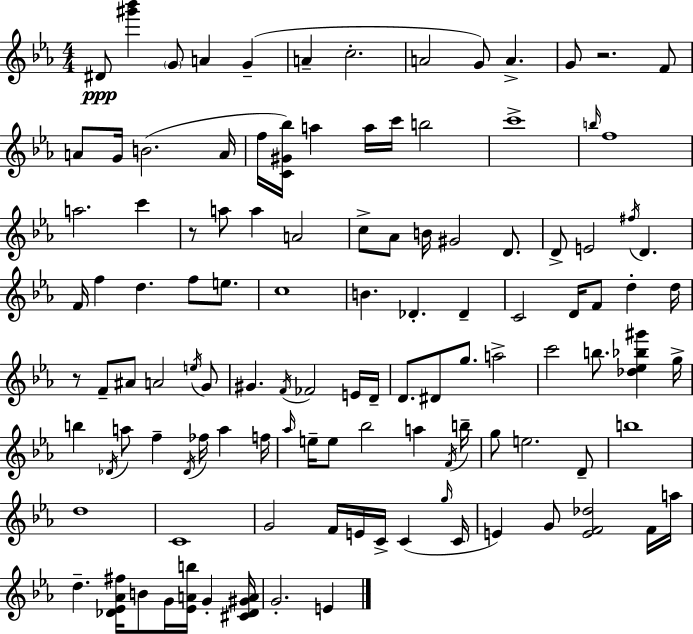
X:1
T:
M:4/4
L:1/8
K:Eb
!ppp!^D [^g'b']2 =G =A2 (!tenuto!=G2 | !tenuto!=A2 .c6 | =A4 G) !accent!=A3 | G z6 F |
=A G/2 (=B6 =A/2 | f/2 [C^Gb]/2) =a2 =a/2 c'/2 =b4 | !accent!c'8 | {=b/2} f8 |
=a6 c'2 | z =a =a2 =A4 | !accent!c A =B/2 ^G4 D3/2 | !accent!D =E4 {/^f/2} D3 |
F/2 f2 d3 f =e3/2 | c8 | =B3 ._D3 !tenuto!_D2 | C4 D/2 F .d2 d/2 |
z !tenuto!F ^A =A4 {/=e/2} G | ^G3 {/F/2} _F4 =E/2 !tenuto!D/2 | D3/2 ^D g3/2 !accent!=a4 | c'4 =b3/2 [_de_b^g']2 !accent!=g/2 |
=b2 {/_D/2} =a !tenuto!f2 {/_D/2} _f/2 =a2 =f/2 | {a/2} !tenuto!=e/2 =e b4 =a2 {/F/2} !tenuto!=b/2 | g =e6 !tenuto!D | =b8 |
d8 | C8 | G4 F/2 =E/2 !accent!C/2 (C2 {g/2} C/2 | =E2) G [=EF_d]4 F/2 =a/2 |
!tenuto!d3 [_DEA^f]/2 =B G/2 [E=A=b]/2 .G2 [^C_D^G=A]/2 | .G6 =E2 |]